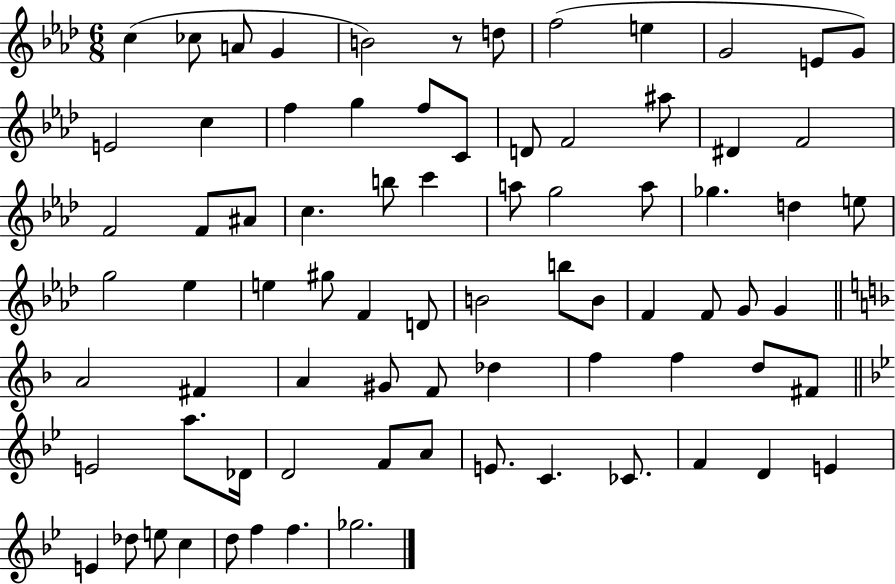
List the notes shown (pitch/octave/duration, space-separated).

C5/q Cb5/e A4/e G4/q B4/h R/e D5/e F5/h E5/q G4/h E4/e G4/e E4/h C5/q F5/q G5/q F5/e C4/e D4/e F4/h A#5/e D#4/q F4/h F4/h F4/e A#4/e C5/q. B5/e C6/q A5/e G5/h A5/e Gb5/q. D5/q E5/e G5/h Eb5/q E5/q G#5/e F4/q D4/e B4/h B5/e B4/e F4/q F4/e G4/e G4/q A4/h F#4/q A4/q G#4/e F4/e Db5/q F5/q F5/q D5/e F#4/e E4/h A5/e. Db4/s D4/h F4/e A4/e E4/e. C4/q. Cb4/e. F4/q D4/q E4/q E4/q Db5/e E5/e C5/q D5/e F5/q F5/q. Gb5/h.